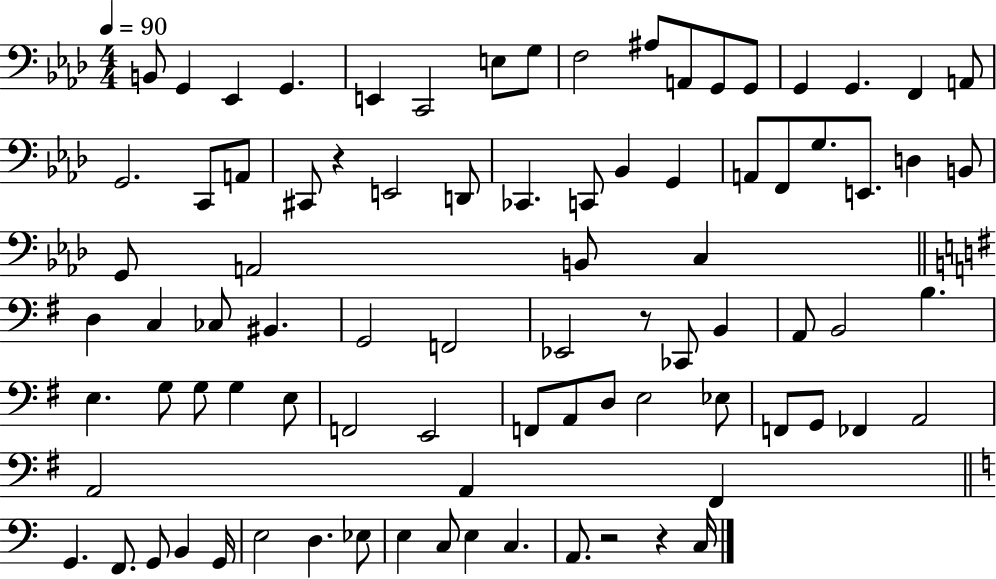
B2/e G2/q Eb2/q G2/q. E2/q C2/h E3/e G3/e F3/h A#3/e A2/e G2/e G2/e G2/q G2/q. F2/q A2/e G2/h. C2/e A2/e C#2/e R/q E2/h D2/e Cb2/q. C2/e Bb2/q G2/q A2/e F2/e G3/e. E2/e. D3/q B2/e G2/e A2/h B2/e C3/q D3/q C3/q Cb3/e B#2/q. G2/h F2/h Eb2/h R/e Cb2/e B2/q A2/e B2/h B3/q. E3/q. G3/e G3/e G3/q E3/e F2/h E2/h F2/e A2/e D3/e E3/h Eb3/e F2/e G2/e Fb2/q A2/h A2/h A2/q F#2/q G2/q. F2/e. G2/e B2/q G2/s E3/h D3/q. Eb3/e E3/q C3/e E3/q C3/q. A2/e. R/h R/q C3/s